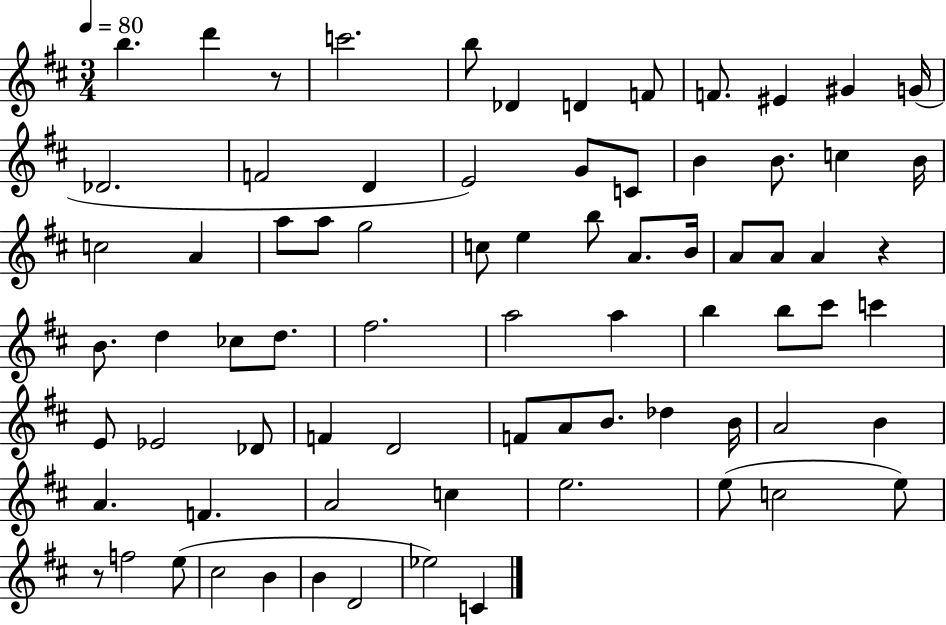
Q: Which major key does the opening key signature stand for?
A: D major